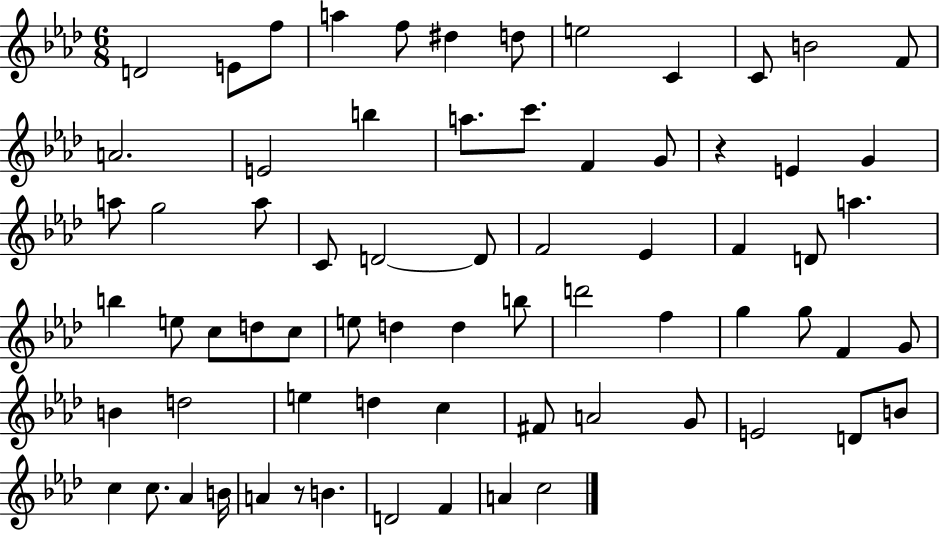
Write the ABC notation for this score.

X:1
T:
M:6/8
L:1/8
K:Ab
=D4 =E f | =a2 f ^d2 =d | =e4 C2 | C =B4 F |
=A6 | =E4 =b2 | =a3/2 c'3/2 F2 G | z2 =E2 G2 |
=a g4 =a | C =D4- =D | F4 E2 | F2 =D =a3 |
=b2 =e c =d c | =e =d2 =d2 =b | =d'4 f2 | g2 g F2 G |
=B2 =d4 | =e2 =d2 c2 | ^F =A4 G | =E4 =D =B |
c2 c3/2 A2 =B/2 | =A2 z =B3 | =D4 F2 | =A2 c4 |]